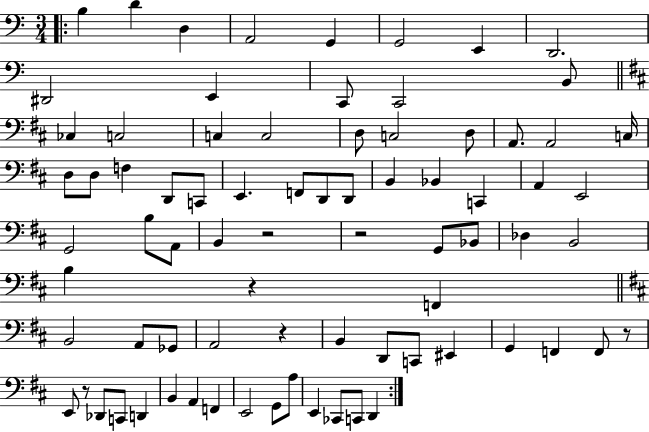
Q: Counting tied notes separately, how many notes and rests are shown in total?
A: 78